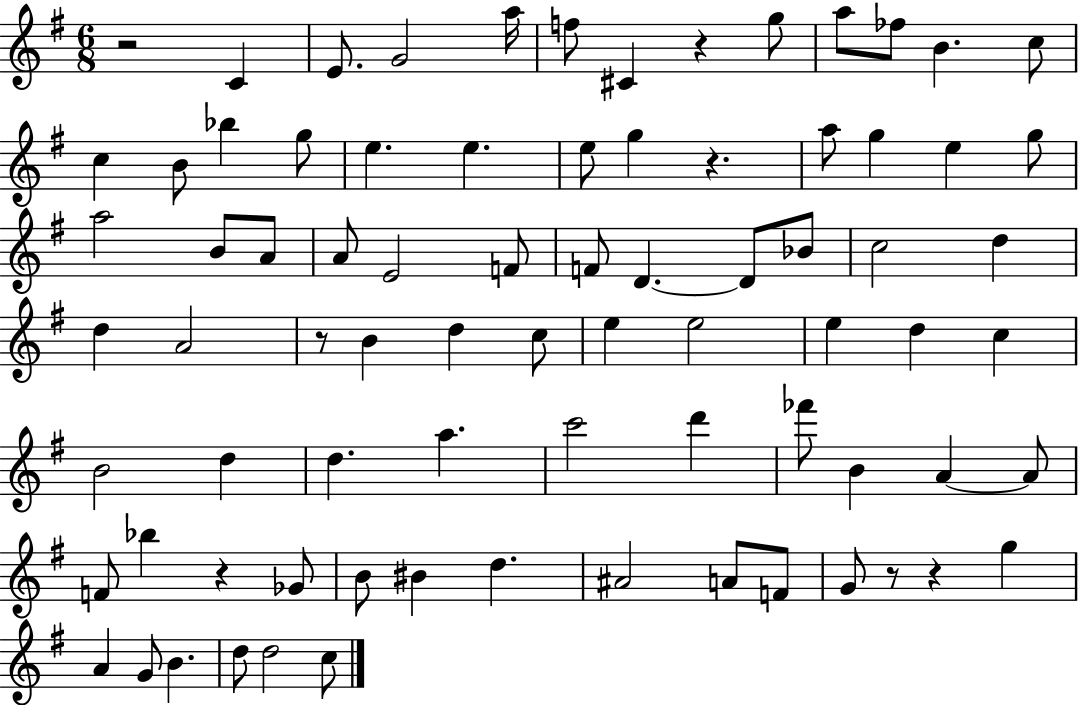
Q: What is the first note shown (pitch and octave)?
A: C4